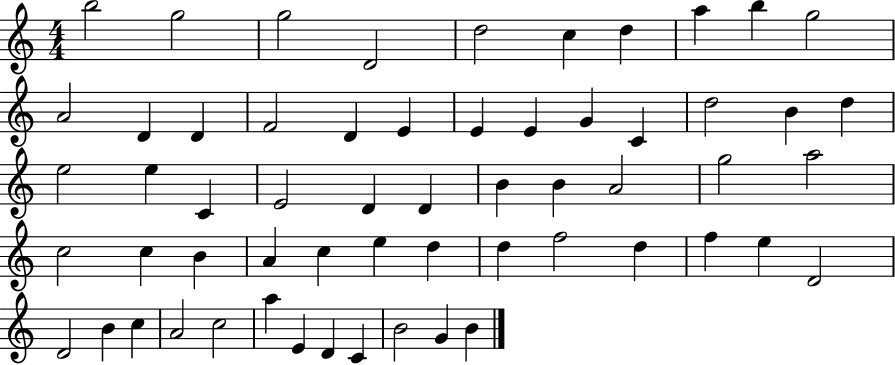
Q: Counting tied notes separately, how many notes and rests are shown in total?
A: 59